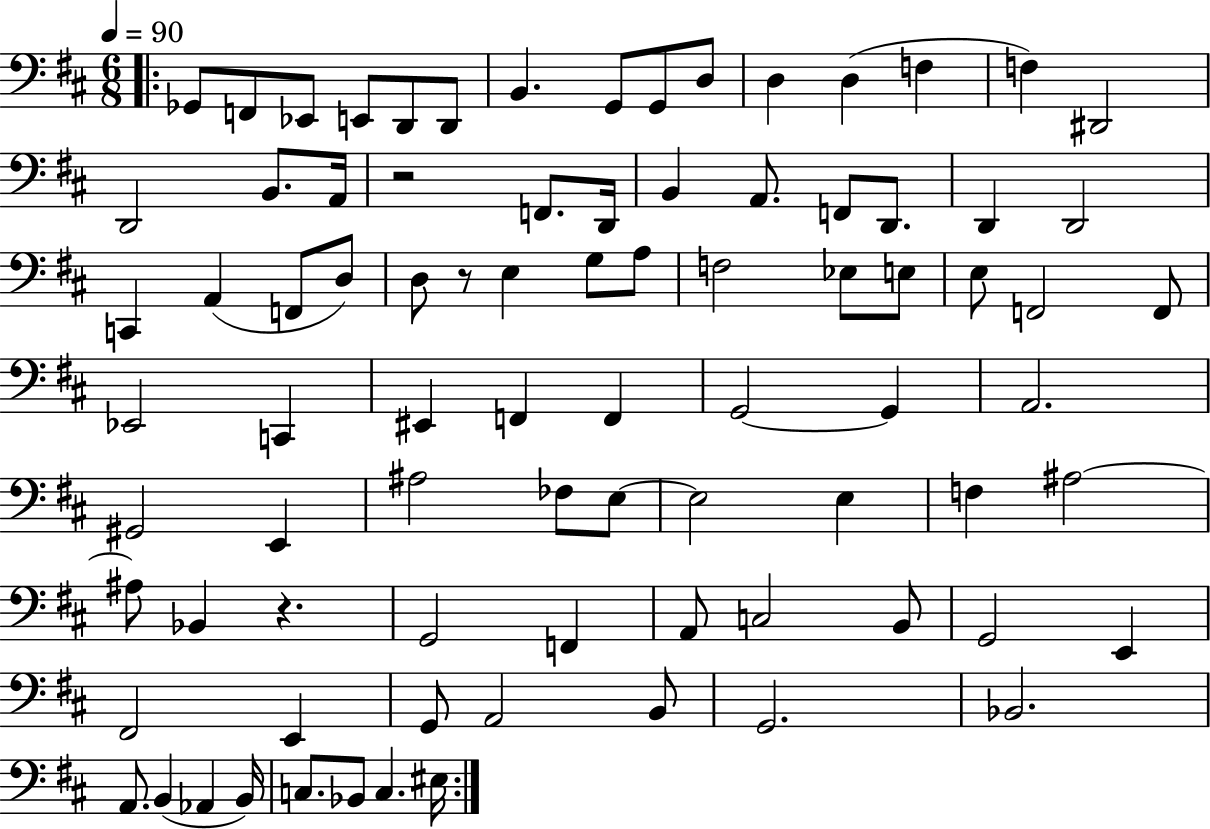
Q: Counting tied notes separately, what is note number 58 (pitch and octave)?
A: A#3